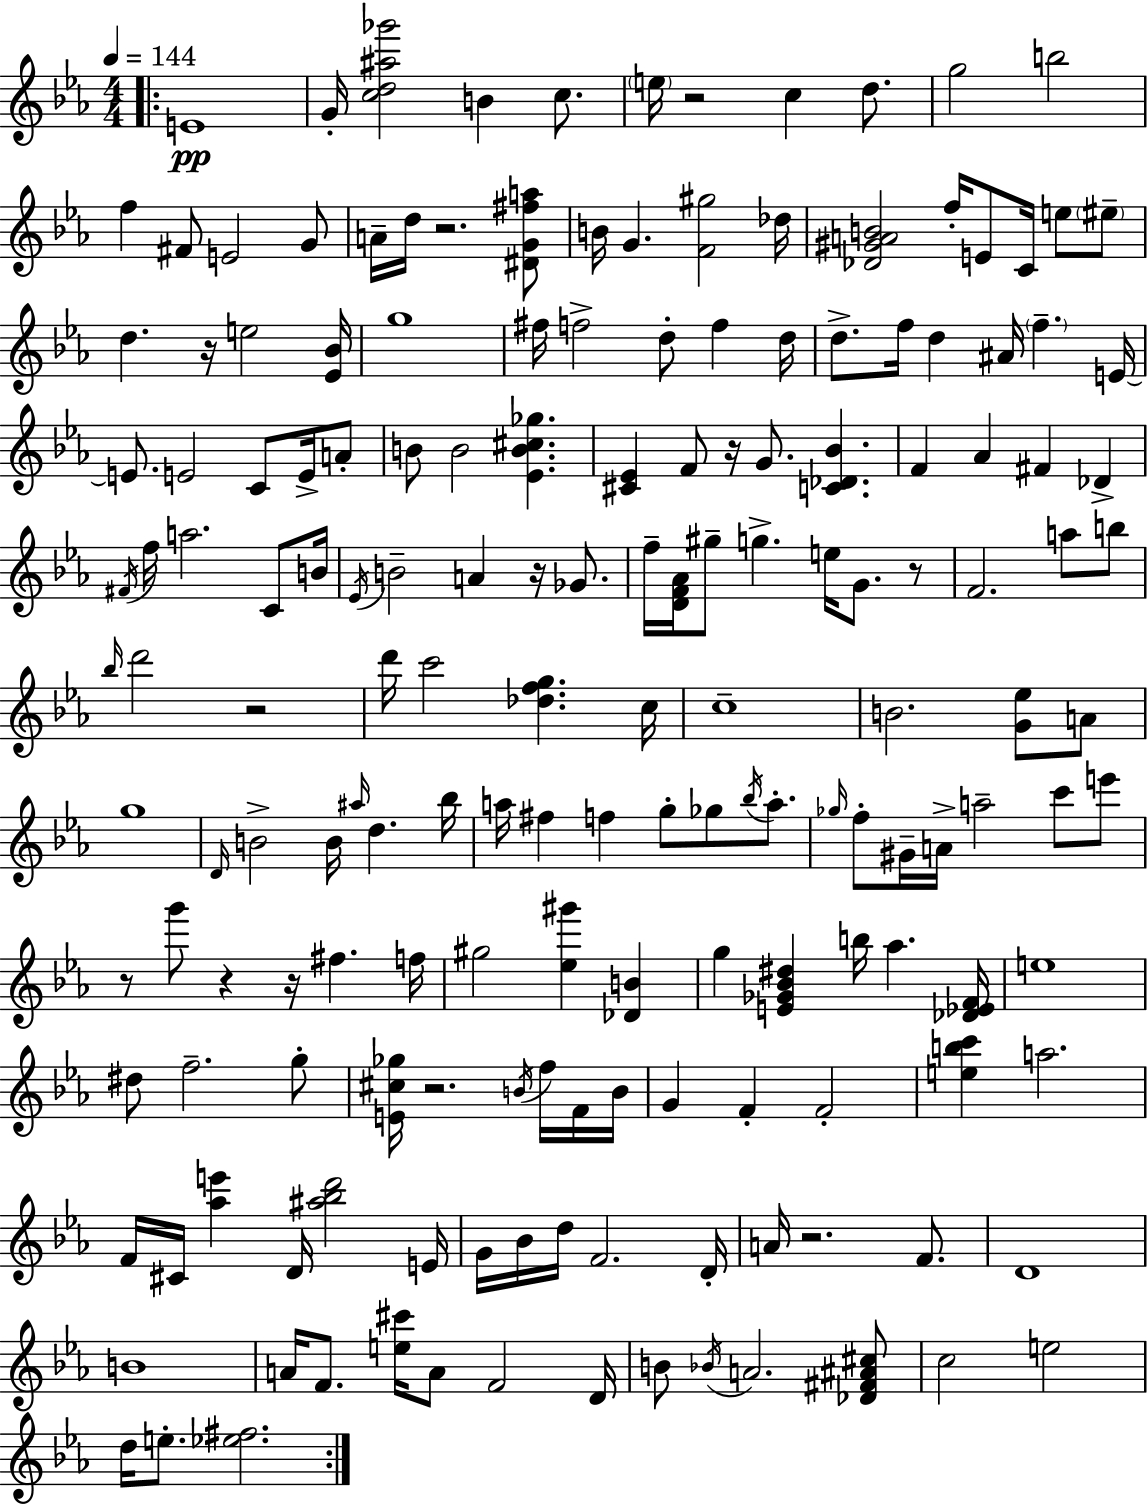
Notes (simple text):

E4/w G4/s [C5,D5,A#5,Gb6]/h B4/q C5/e. E5/s R/h C5/q D5/e. G5/h B5/h F5/q F#4/e E4/h G4/e A4/s D5/s R/h. [D#4,G4,F#5,A5]/e B4/s G4/q. [F4,G#5]/h Db5/s [Db4,G#4,A4,B4]/h F5/s E4/e C4/s E5/e E#5/e D5/q. R/s E5/h [Eb4,Bb4]/s G5/w F#5/s F5/h D5/e F5/q D5/s D5/e. F5/s D5/q A#4/s F5/q. E4/s E4/e. E4/h C4/e E4/s A4/e B4/e B4/h [Eb4,B4,C#5,Gb5]/q. [C#4,Eb4]/q F4/e R/s G4/e. [C4,Db4,Bb4]/q. F4/q Ab4/q F#4/q Db4/q {F#4/s} F5/s A5/h. C4/e B4/s {Eb4/s} B4/h A4/q R/s Gb4/e. F5/s [D4,F4,Ab4]/s G#5/e G5/q. E5/s G4/e. R/e F4/h. A5/e B5/e {Bb5/s} D6/h R/h D6/s C6/h [Db5,F5,G5]/q. C5/s C5/w B4/h. [G4,Eb5]/e A4/e G5/w {D4/s} B4/h B4/s {A#5/s} D5/q. Bb5/s A5/s F#5/q F5/q G5/e Gb5/e {Bb5/s} A5/e. {Gb5/s} F5/e G#4/s A4/s A5/h C6/e E6/e R/e G6/e R/q R/s F#5/q. F5/s G#5/h [Eb5,G#6]/q [Db4,B4]/q G5/q [E4,Gb4,Bb4,D#5]/q B5/s Ab5/q. [Db4,Eb4,F4]/s E5/w D#5/e F5/h. G5/e [E4,C#5,Gb5]/s R/h. {B4/s} F5/s F4/s B4/s G4/q F4/q F4/h [E5,B5,C6]/q A5/h. F4/s C#4/s [Ab5,E6]/q D4/s [A#5,Bb5,D6]/h E4/s G4/s Bb4/s D5/s F4/h. D4/s A4/s R/h. F4/e. D4/w B4/w A4/s F4/e. [E5,C#6]/s A4/e F4/h D4/s B4/e {Bb4/s} A4/h. [Db4,F#4,A#4,C#5]/e C5/h E5/h D5/s E5/e. [Eb5,F#5]/h.